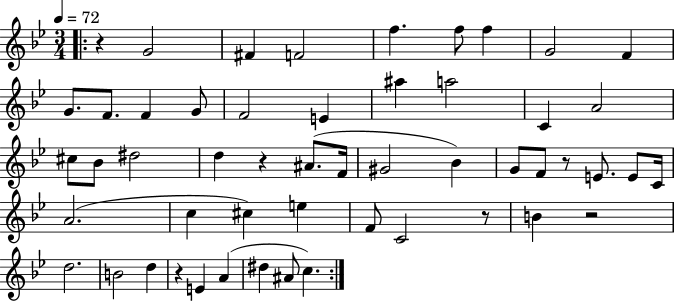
{
  \clef treble
  \numericTimeSignature
  \time 3/4
  \key bes \major
  \tempo 4 = 72
  \repeat volta 2 { \bar ".|:" r4 g'2 | fis'4 f'2 | f''4. f''8 f''4 | g'2 f'4 | \break g'8. f'8. f'4 g'8 | f'2 e'4 | ais''4 a''2 | c'4 a'2 | \break cis''8 bes'8 dis''2 | d''4 r4 ais'8.( f'16 | gis'2 bes'4) | g'8 f'8 r8 e'8. e'8 c'16 | \break a'2.( | c''4 cis''4) e''4 | f'8 c'2 r8 | b'4 r2 | \break d''2. | b'2 d''4 | r4 e'4 a'4( | dis''4 ais'8 c''4.) | \break }
}